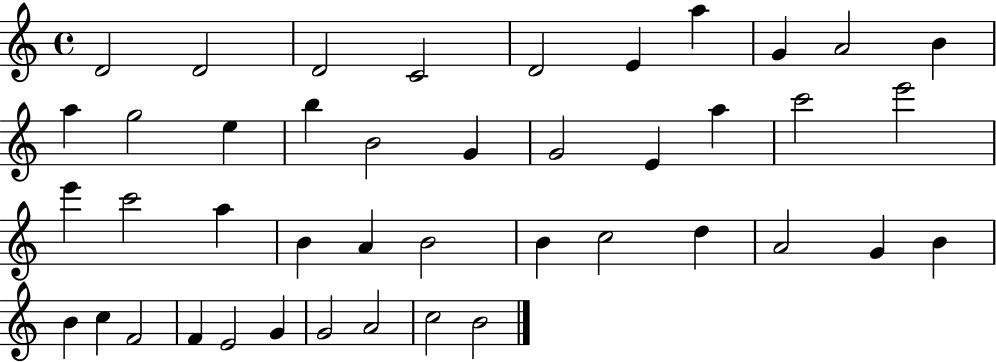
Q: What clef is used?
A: treble